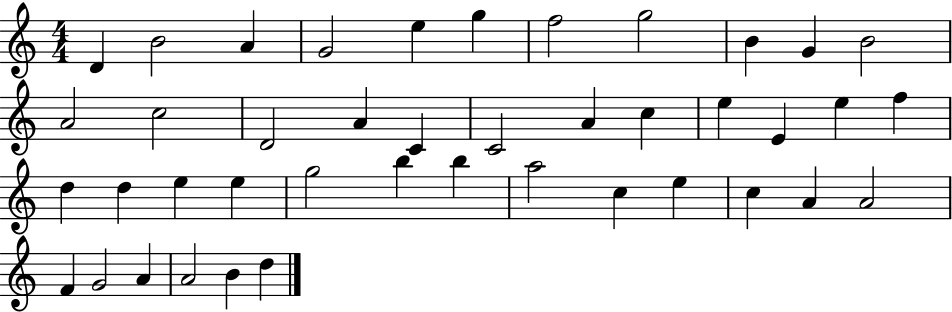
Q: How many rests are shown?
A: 0